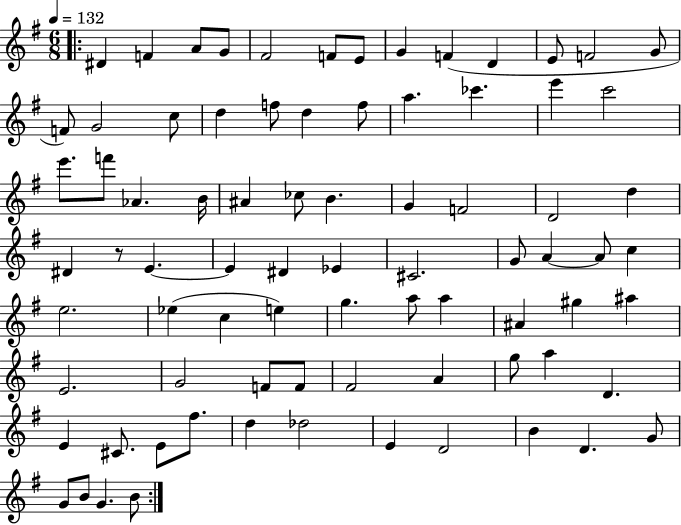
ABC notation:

X:1
T:
M:6/8
L:1/8
Q:1/4=132
K:G
|: ^D2 =F2 A G | F4 =F E | G2 (=F2 D2 | E =F4 G |
=F) G4 c | d2 =f d2 =f | a3 _c'3 | e'2 c'4 |
e'3/2 =f' _A3 B/2 | ^A2 _c B3 | G2 =F4 | D4 d2 |
^D2 z E3- | E2 ^D2 _E2 | ^C6 | G A2- A c2 |
e6 | (_e2 c2 =e2) | g3 a a2 | ^A2 ^g2 ^a2 |
E6 | G4 =F =F | F4 A2 | g a2 D3 |
E2 ^C3/2 E f3/2 | d2 _d4 | E2 D4 | B2 D3 G |
G B G3 B :|